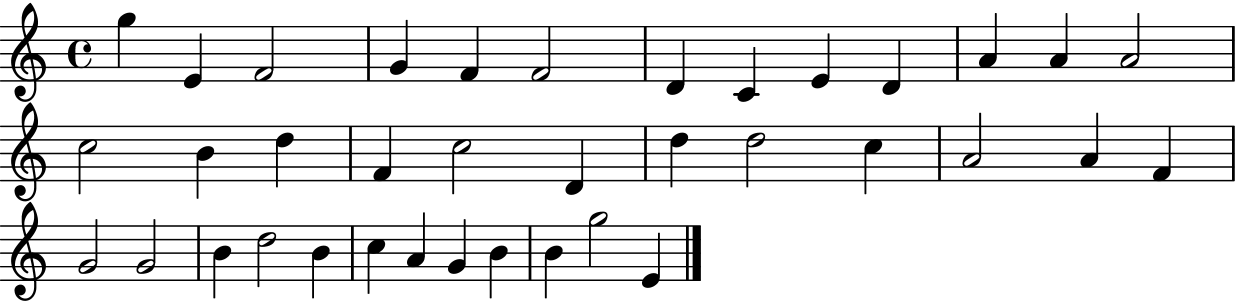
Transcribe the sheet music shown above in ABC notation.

X:1
T:
M:C
L:1/8
K:C
g2 E2 F4 | G2 F2 F4 | D2 C2 E2 D2 | A2 A2 A4 |
c4 B2 d2 | F2 c4 D2 | d2 d4 c2 | A4 A2 F2 |
G4 G4 | B2 d4 B2 | c2 A2 G2 B2 | B2 g4 E2 |]